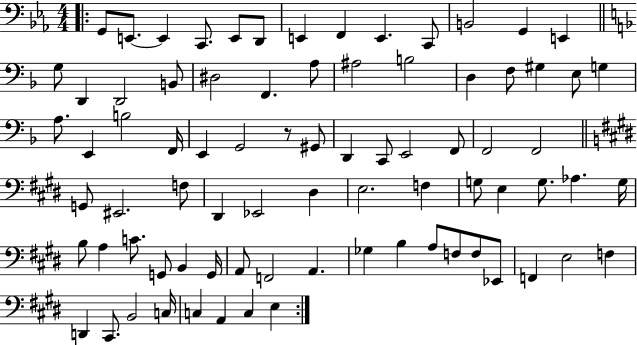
G2/e E2/e. E2/q C2/e. E2/e D2/e E2/q F2/q E2/q. C2/e B2/h G2/q E2/q G3/e D2/q D2/h B2/e D#3/h F2/q. A3/e A#3/h B3/h D3/q F3/e G#3/q E3/e G3/q A3/e. E2/q B3/h F2/s E2/q G2/h R/e G#2/e D2/q C2/e E2/h F2/e F2/h F2/h G2/e E#2/h. F3/e D#2/q Eb2/h D#3/q E3/h. F3/q G3/e E3/q G3/e. Ab3/q. G3/s B3/e A3/q C4/e. G2/e B2/q G2/s A2/e F2/h A2/q. Gb3/q B3/q A3/e F3/e F3/e Eb2/e F2/q E3/h F3/q D2/q C#2/e. B2/h C3/s C3/q A2/q C3/q E3/q